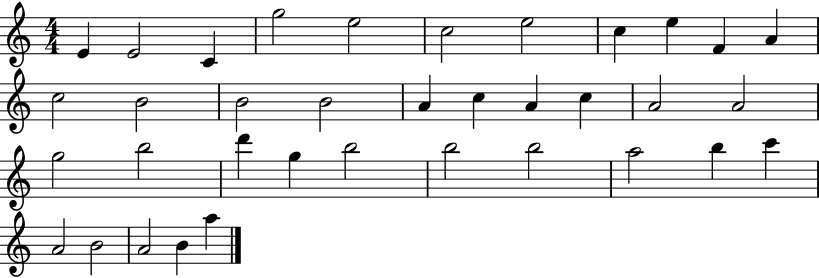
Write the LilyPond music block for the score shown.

{
  \clef treble
  \numericTimeSignature
  \time 4/4
  \key c \major
  e'4 e'2 c'4 | g''2 e''2 | c''2 e''2 | c''4 e''4 f'4 a'4 | \break c''2 b'2 | b'2 b'2 | a'4 c''4 a'4 c''4 | a'2 a'2 | \break g''2 b''2 | d'''4 g''4 b''2 | b''2 b''2 | a''2 b''4 c'''4 | \break a'2 b'2 | a'2 b'4 a''4 | \bar "|."
}